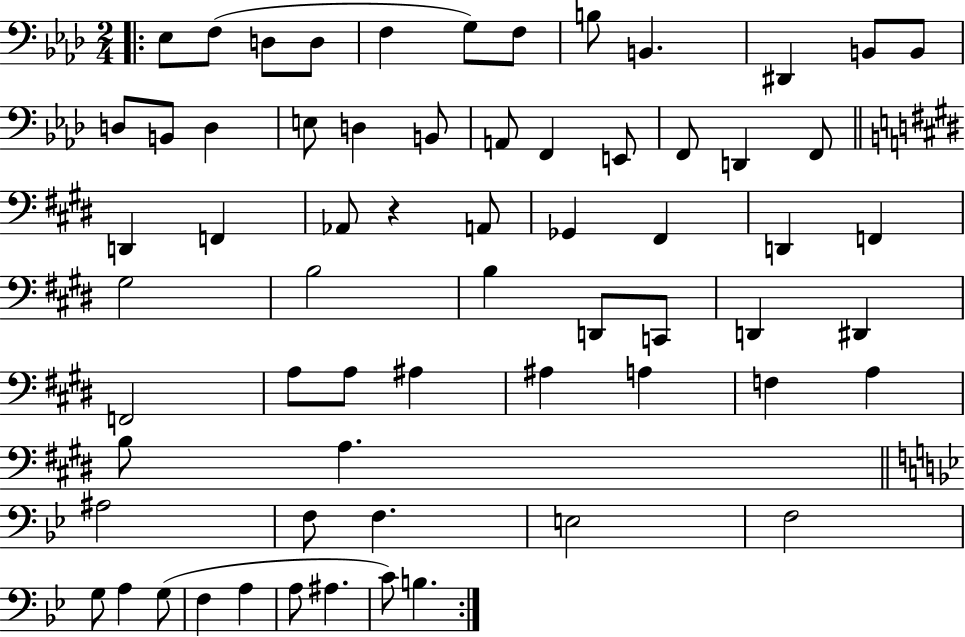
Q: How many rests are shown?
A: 1